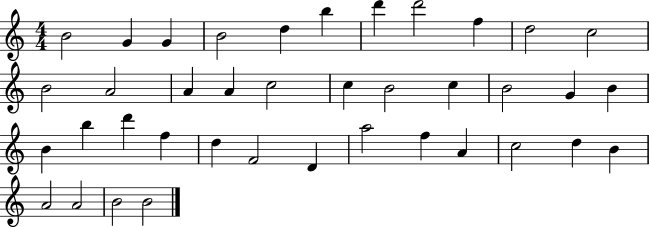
{
  \clef treble
  \numericTimeSignature
  \time 4/4
  \key c \major
  b'2 g'4 g'4 | b'2 d''4 b''4 | d'''4 d'''2 f''4 | d''2 c''2 | \break b'2 a'2 | a'4 a'4 c''2 | c''4 b'2 c''4 | b'2 g'4 b'4 | \break b'4 b''4 d'''4 f''4 | d''4 f'2 d'4 | a''2 f''4 a'4 | c''2 d''4 b'4 | \break a'2 a'2 | b'2 b'2 | \bar "|."
}